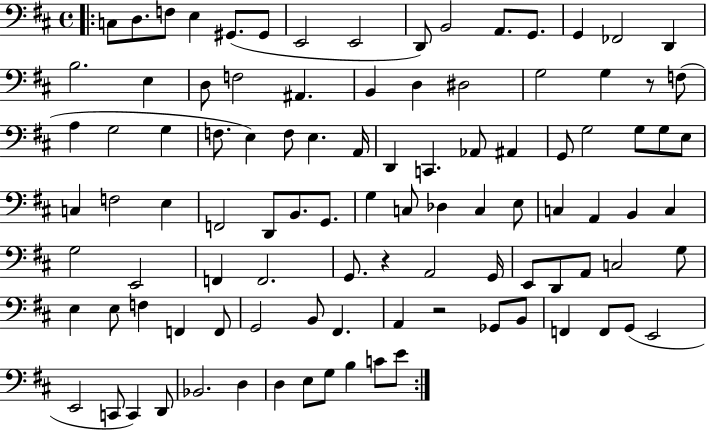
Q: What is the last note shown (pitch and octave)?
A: E4